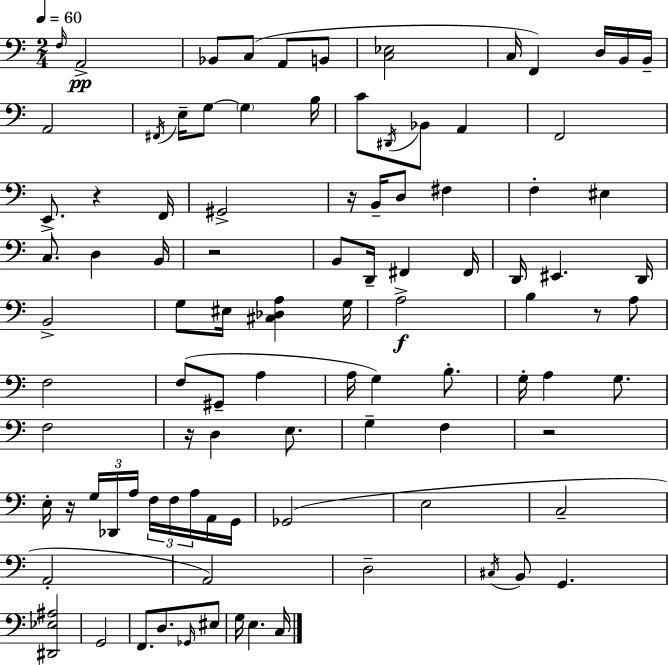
X:1
T:
M:2/4
L:1/8
Q:1/4=60
K:C clef=bass
{F,/2} !pp!!accent!A,,4 | _B,, (C, A,, =B,, | [C,_E,]4 | C,/2 F,,2) D,/2 B,,/2 !tenuto!B,,/2 |
A,,4 | {/^F,,/2} !tenuto!E,/2 G,- G,2 B,/2 | C {/^D,,/2} _B,, A,,2 | F,,4 |
!accent!E,,3/2 z2 F,,/2 | !accent!^G,,4 | z/2 !tenuto!B,,/2 D, ^F,2 | .F,2 ^E,2 |
C,3/2 D,2 B,,/2 | z4 | B,, !tenuto!D,,/2 ^F,,2 ^F,,/2 | D,,/2 ^E,,3 D,,/2 |
!accent!B,,4 | G, ^E,/2 [^C,_D,A,]2 G,/2 | !f!!accent!A,4 | B,2 z A, |
F,4 | (F, !tenuto!^G,, A,2 | A,/2 G,2) .B,3/2 | .G,/2 A,2 G,3/2 |
F,4 | z/2 D,2 E,3/2 | !tenuto!G,2 F,2 | z4 |
.E,/2 z/2 (3G,/2 _D,,/2 A,/2 (3F,/2 F,/2 A,/2 A,,/2 G,,/2 | (_G,,4 | E,4 | !tenuto!C,4 |
.A,,4 | A,,4) | !tenuto!D,4 | {/^C,/2} B,, G,,3 |
[^D,,_E,^A,]4 | G,,4 | F,,3/2 D,3/2 {_G,,/2} ^E, | G,/2 E,3 C,/2 |]